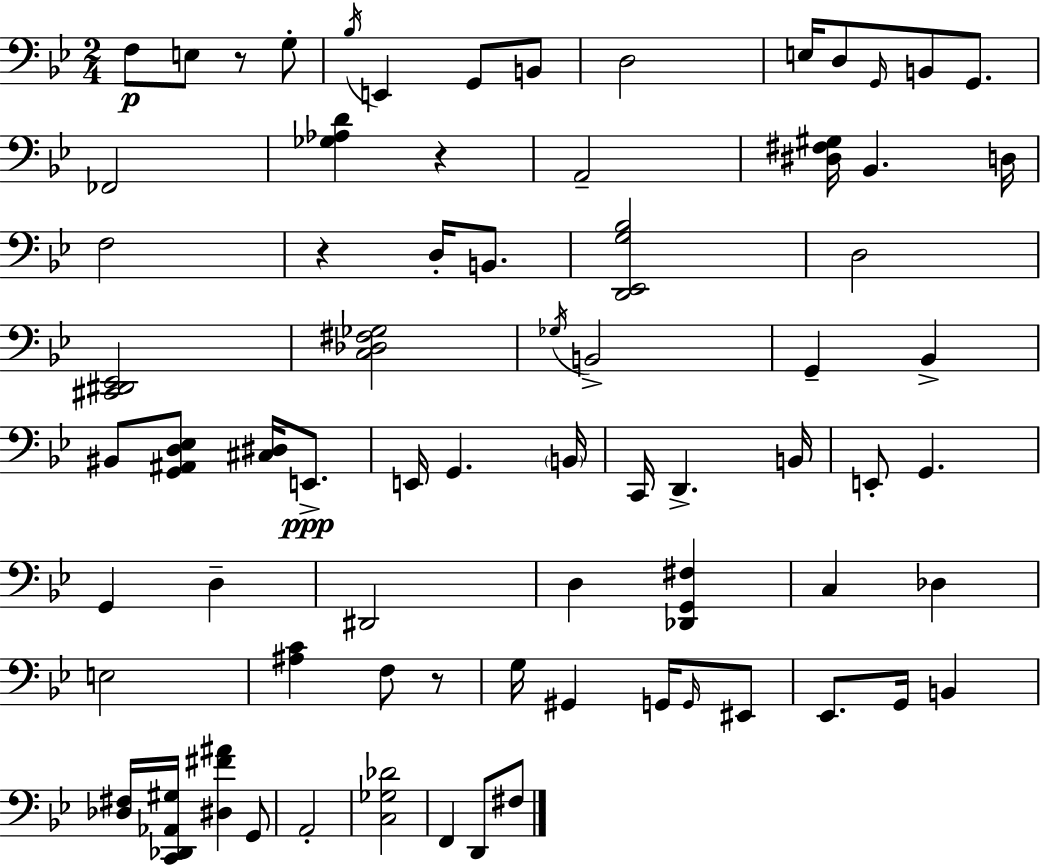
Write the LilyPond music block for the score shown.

{
  \clef bass
  \numericTimeSignature
  \time 2/4
  \key g \minor
  f8\p e8 r8 g8-. | \acciaccatura { bes16 } e,4 g,8 b,8 | d2 | e16 d8 \grace { g,16 } b,8 g,8. | \break fes,2 | <ges aes d'>4 r4 | a,2-- | <dis fis gis>16 bes,4. d16 | \break f2 | r4 d16-. b,8. | <d, ees, g bes>2 | d2 | \break <cis, dis, ees,>2 | <c des fis ges>2 | \acciaccatura { ges16 } b,2-> | g,4-- bes,4-> | \break bis,8 <g, ais, d ees>8 <cis dis>16 e,8.->\ppp | e,16 g,4. \parenthesize b,16 | c,16 d,4.-> b,16 | e,8-. g,4. | \break g,4 d4-- | dis,2 | d4 <des, g, fis>4 | c4 des4 | \break e2 | <ais c'>4 f8 r8 | g16 gis,4 g,16 \grace { g,16 } eis,8 | ees,8. g,16 b,4 | \break <des fis>16 <c, des, aes, gis>16 <dis fis' ais'>4 g,8 | a,2-. | <c ges des'>2 | f,4 d,8 fis8 | \break \bar "|."
}